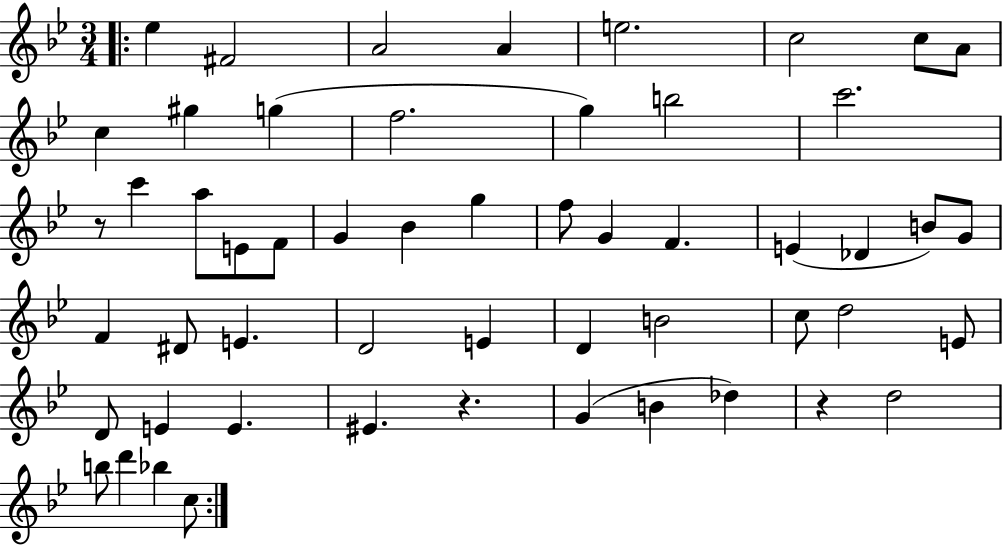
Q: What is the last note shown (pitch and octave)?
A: C5